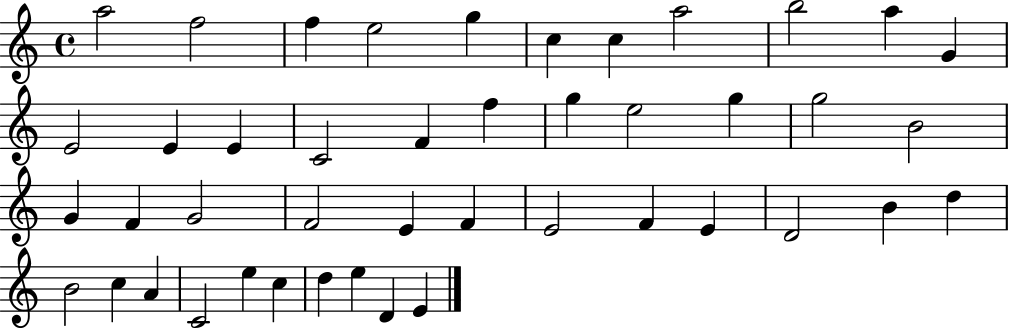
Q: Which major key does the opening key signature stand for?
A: C major